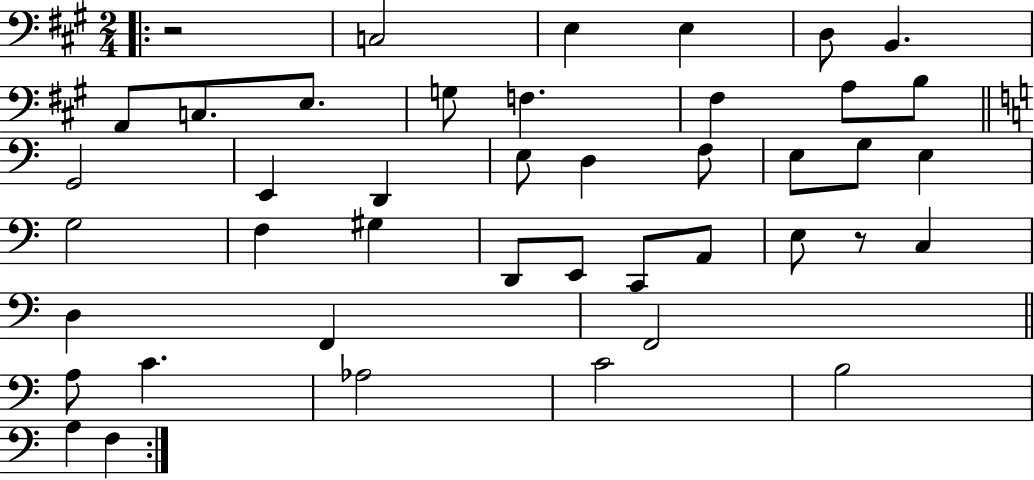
{
  \clef bass
  \numericTimeSignature
  \time 2/4
  \key a \major
  \repeat volta 2 { \bar ".|:" r2 | c2 | e4 e4 | d8 b,4. | \break a,8 c8. e8. | g8 f4. | fis4 a8 b8 | \bar "||" \break \key c \major g,2 | e,4 d,4 | e8 d4 f8 | e8 g8 e4 | \break g2 | f4 gis4 | d,8 e,8 c,8 a,8 | e8 r8 c4 | \break d4 f,4 | f,2 | \bar "||" \break \key c \major a8 c'4. | aes2 | c'2 | b2 | \break a4 f4 | }
}